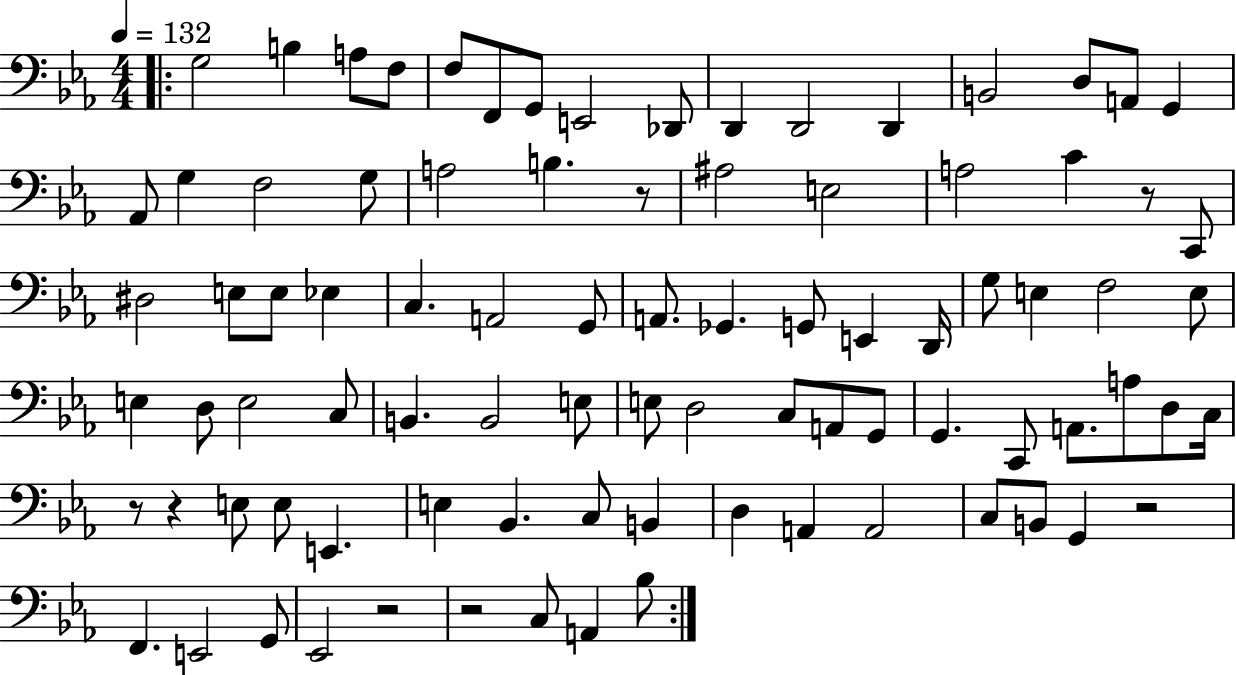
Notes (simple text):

G3/h B3/q A3/e F3/e F3/e F2/e G2/e E2/h Db2/e D2/q D2/h D2/q B2/h D3/e A2/e G2/q Ab2/e G3/q F3/h G3/e A3/h B3/q. R/e A#3/h E3/h A3/h C4/q R/e C2/e D#3/h E3/e E3/e Eb3/q C3/q. A2/h G2/e A2/e. Gb2/q. G2/e E2/q D2/s G3/e E3/q F3/h E3/e E3/q D3/e E3/h C3/e B2/q. B2/h E3/e E3/e D3/h C3/e A2/e G2/e G2/q. C2/e A2/e. A3/e D3/e C3/s R/e R/q E3/e E3/e E2/q. E3/q Bb2/q. C3/e B2/q D3/q A2/q A2/h C3/e B2/e G2/q R/h F2/q. E2/h G2/e Eb2/h R/h R/h C3/e A2/q Bb3/e